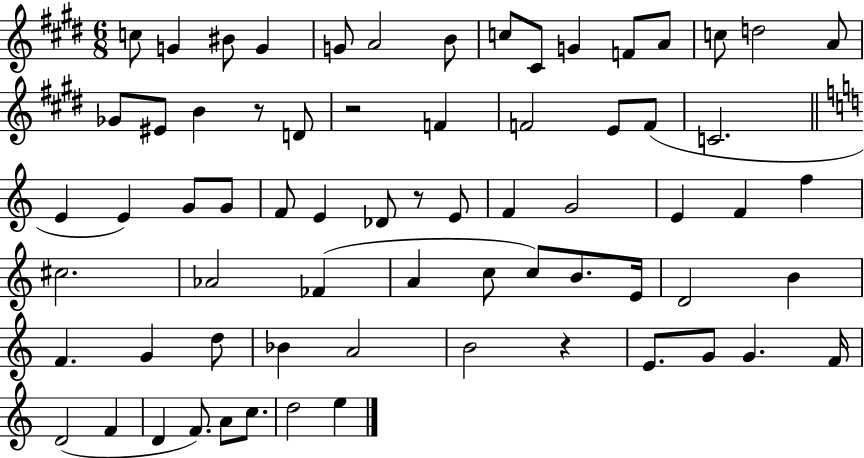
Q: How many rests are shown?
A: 4